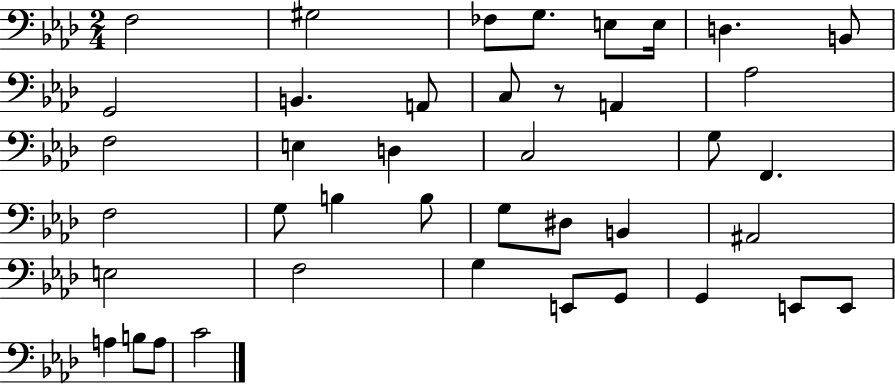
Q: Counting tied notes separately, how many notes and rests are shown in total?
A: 41